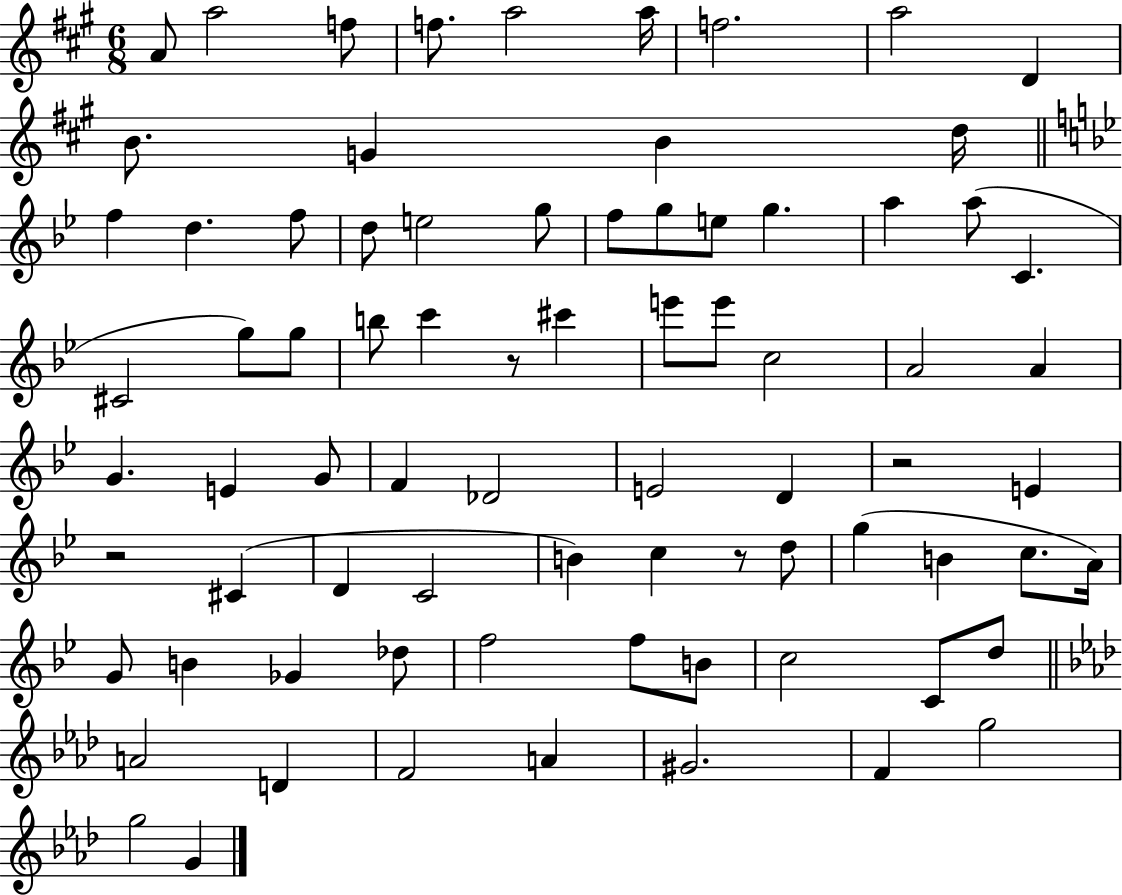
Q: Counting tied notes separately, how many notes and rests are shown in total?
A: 78